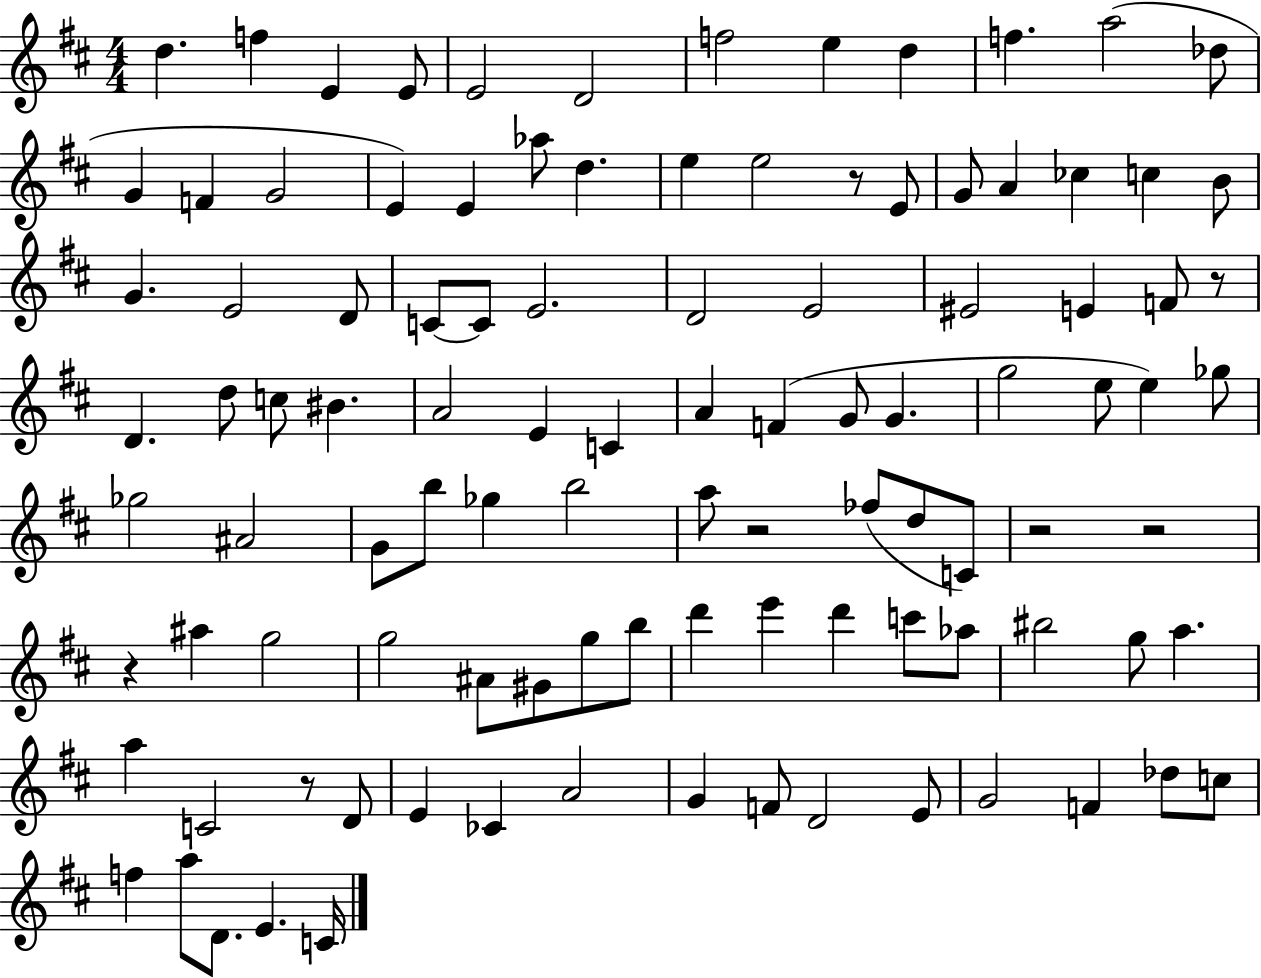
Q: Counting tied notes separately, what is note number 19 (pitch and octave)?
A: D5